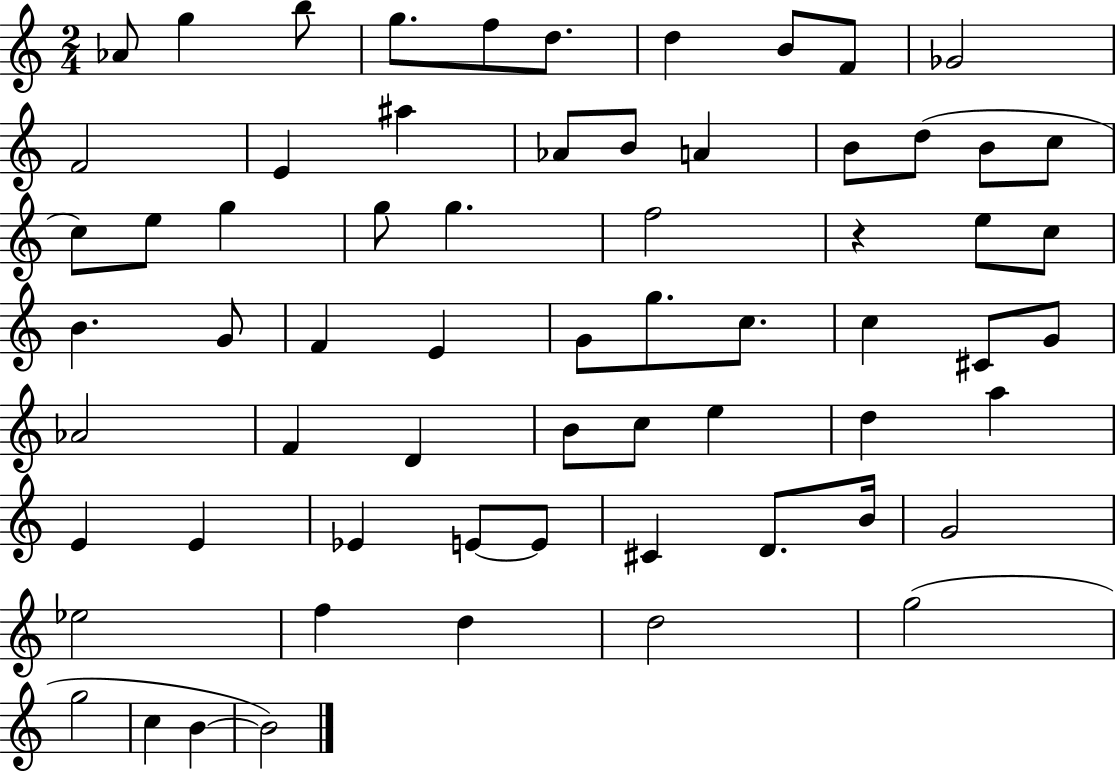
Ab4/e G5/q B5/e G5/e. F5/e D5/e. D5/q B4/e F4/e Gb4/h F4/h E4/q A#5/q Ab4/e B4/e A4/q B4/e D5/e B4/e C5/e C5/e E5/e G5/q G5/e G5/q. F5/h R/q E5/e C5/e B4/q. G4/e F4/q E4/q G4/e G5/e. C5/e. C5/q C#4/e G4/e Ab4/h F4/q D4/q B4/e C5/e E5/q D5/q A5/q E4/q E4/q Eb4/q E4/e E4/e C#4/q D4/e. B4/s G4/h Eb5/h F5/q D5/q D5/h G5/h G5/h C5/q B4/q B4/h